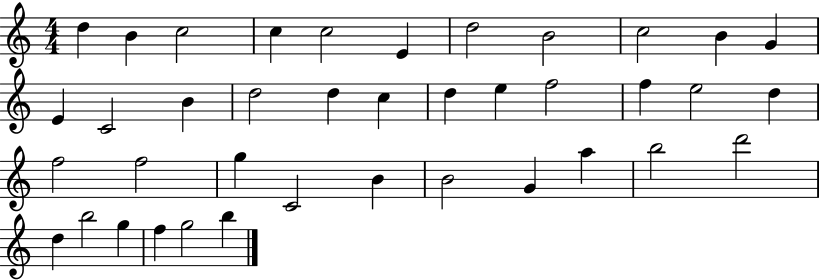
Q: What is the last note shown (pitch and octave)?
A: B5